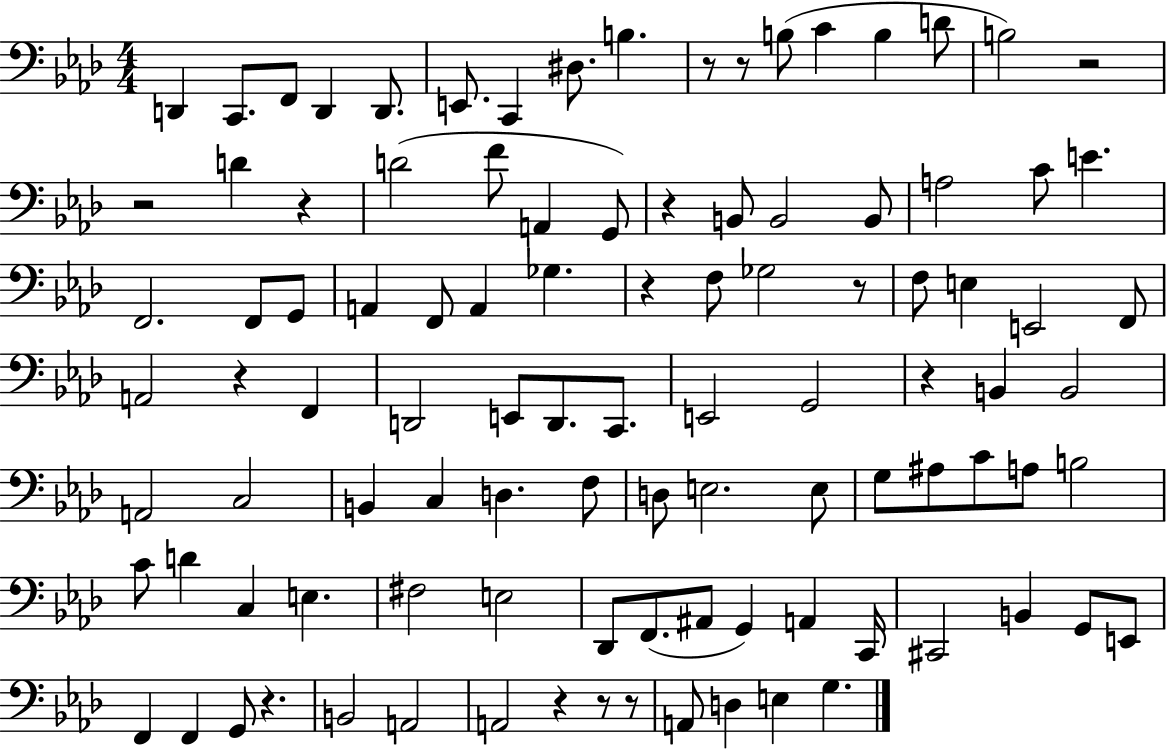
{
  \clef bass
  \numericTimeSignature
  \time 4/4
  \key aes \major
  d,4 c,8. f,8 d,4 d,8. | e,8. c,4 dis8. b4. | r8 r8 b8( c'4 b4 d'8 | b2) r2 | \break r2 d'4 r4 | d'2( f'8 a,4 g,8) | r4 b,8 b,2 b,8 | a2 c'8 e'4. | \break f,2. f,8 g,8 | a,4 f,8 a,4 ges4. | r4 f8 ges2 r8 | f8 e4 e,2 f,8 | \break a,2 r4 f,4 | d,2 e,8 d,8. c,8. | e,2 g,2 | r4 b,4 b,2 | \break a,2 c2 | b,4 c4 d4. f8 | d8 e2. e8 | g8 ais8 c'8 a8 b2 | \break c'8 d'4 c4 e4. | fis2 e2 | des,8 f,8.( ais,8 g,4) a,4 c,16 | cis,2 b,4 g,8 e,8 | \break f,4 f,4 g,8 r4. | b,2 a,2 | a,2 r4 r8 r8 | a,8 d4 e4 g4. | \break \bar "|."
}